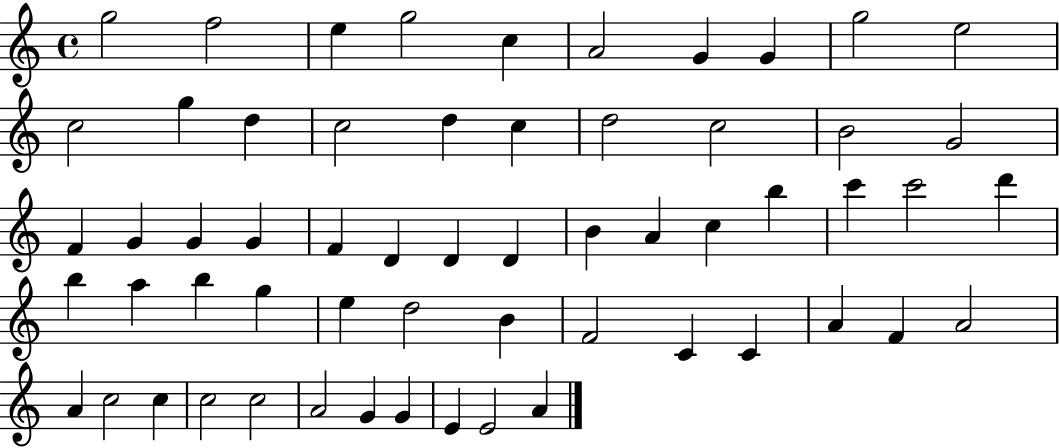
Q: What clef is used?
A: treble